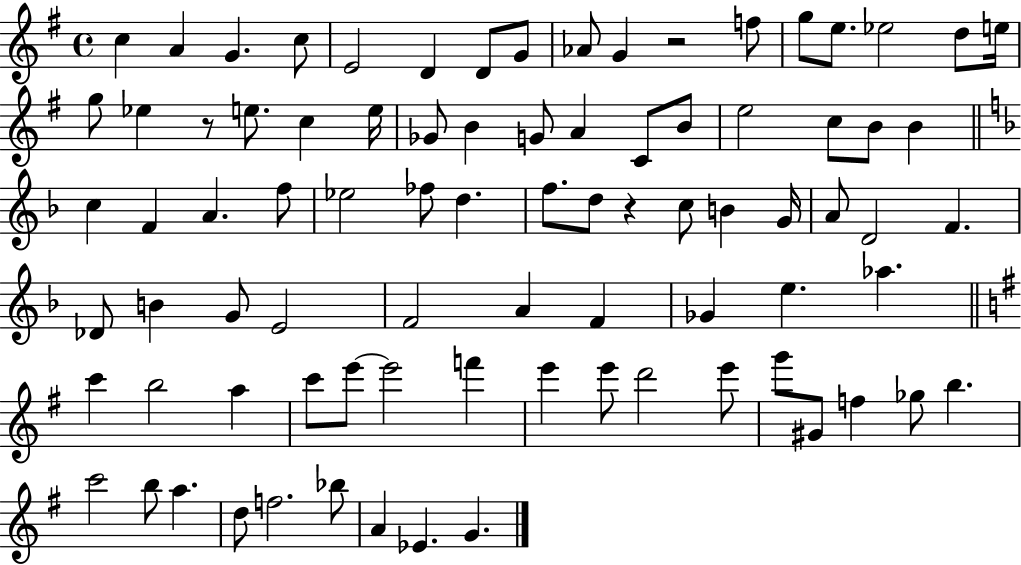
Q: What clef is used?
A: treble